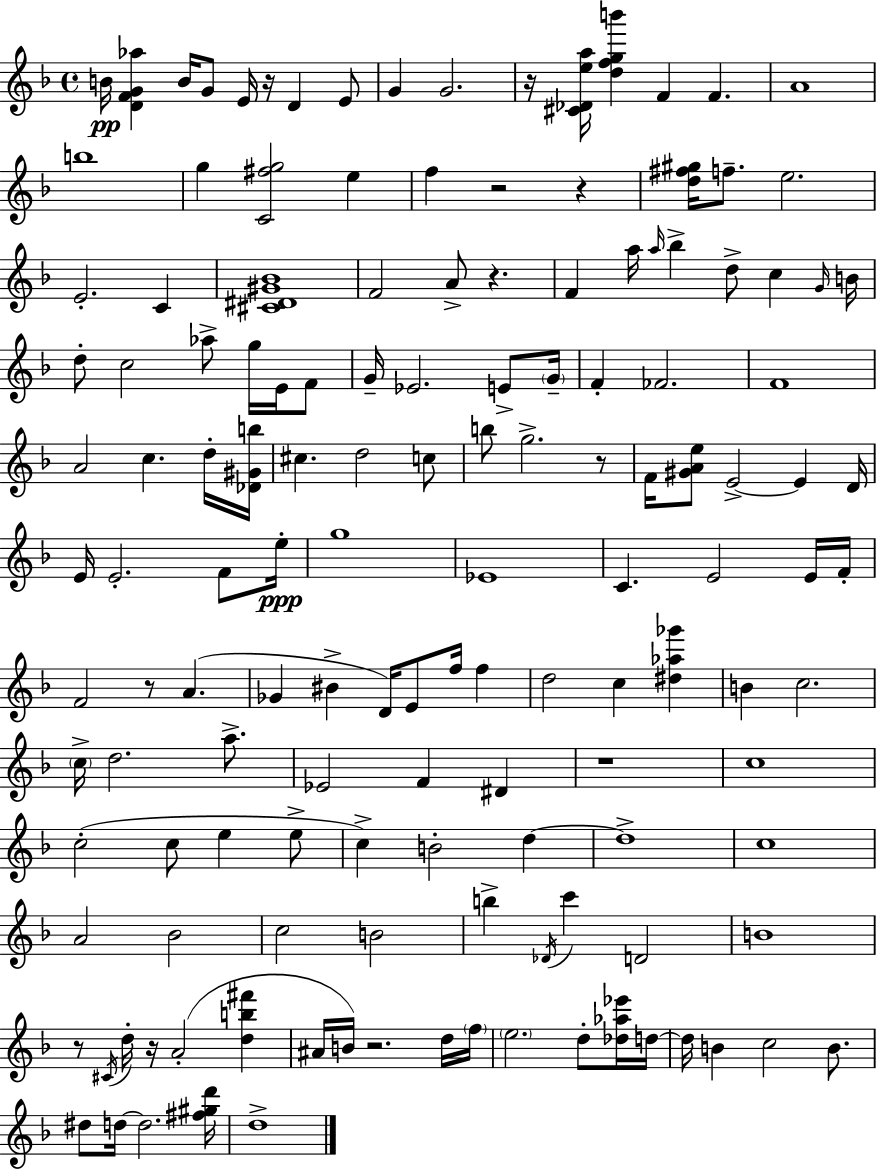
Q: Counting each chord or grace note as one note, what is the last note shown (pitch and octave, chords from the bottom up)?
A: D5